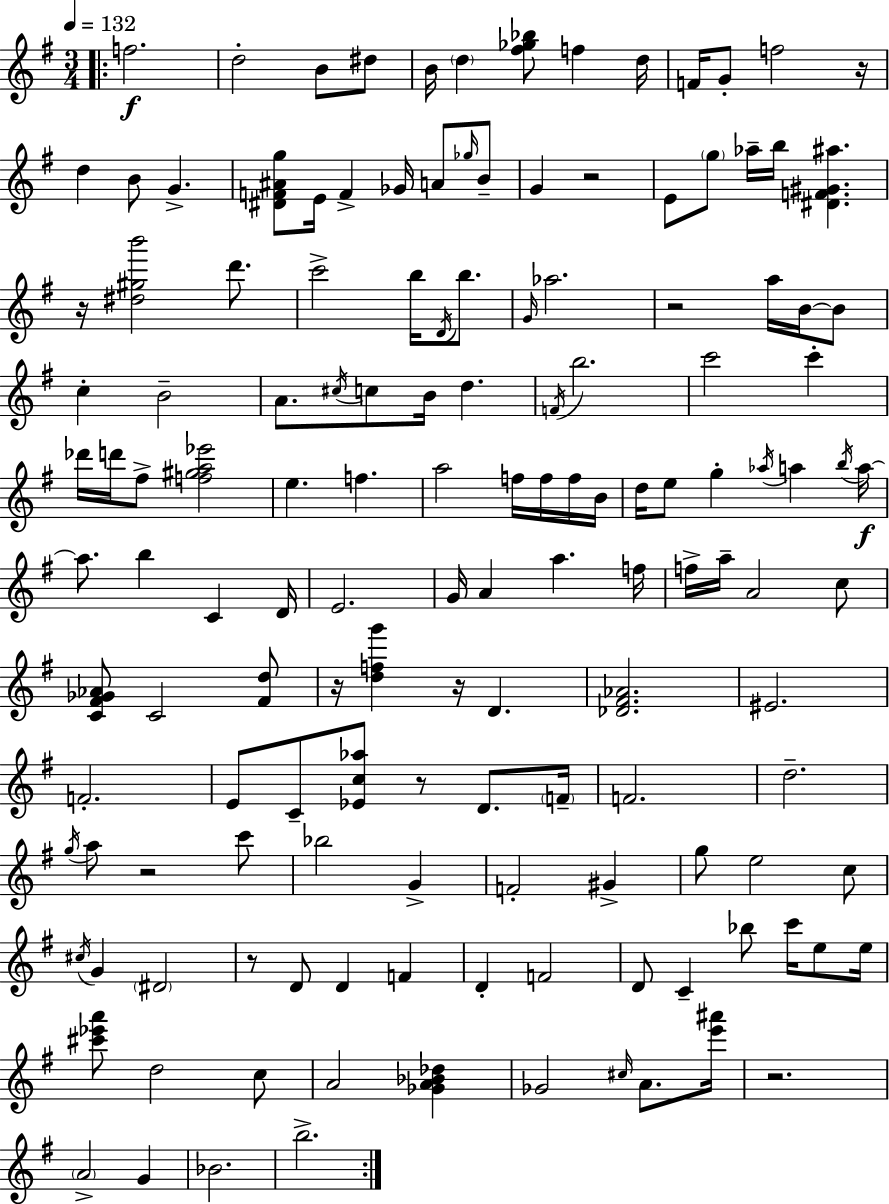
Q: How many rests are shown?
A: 10